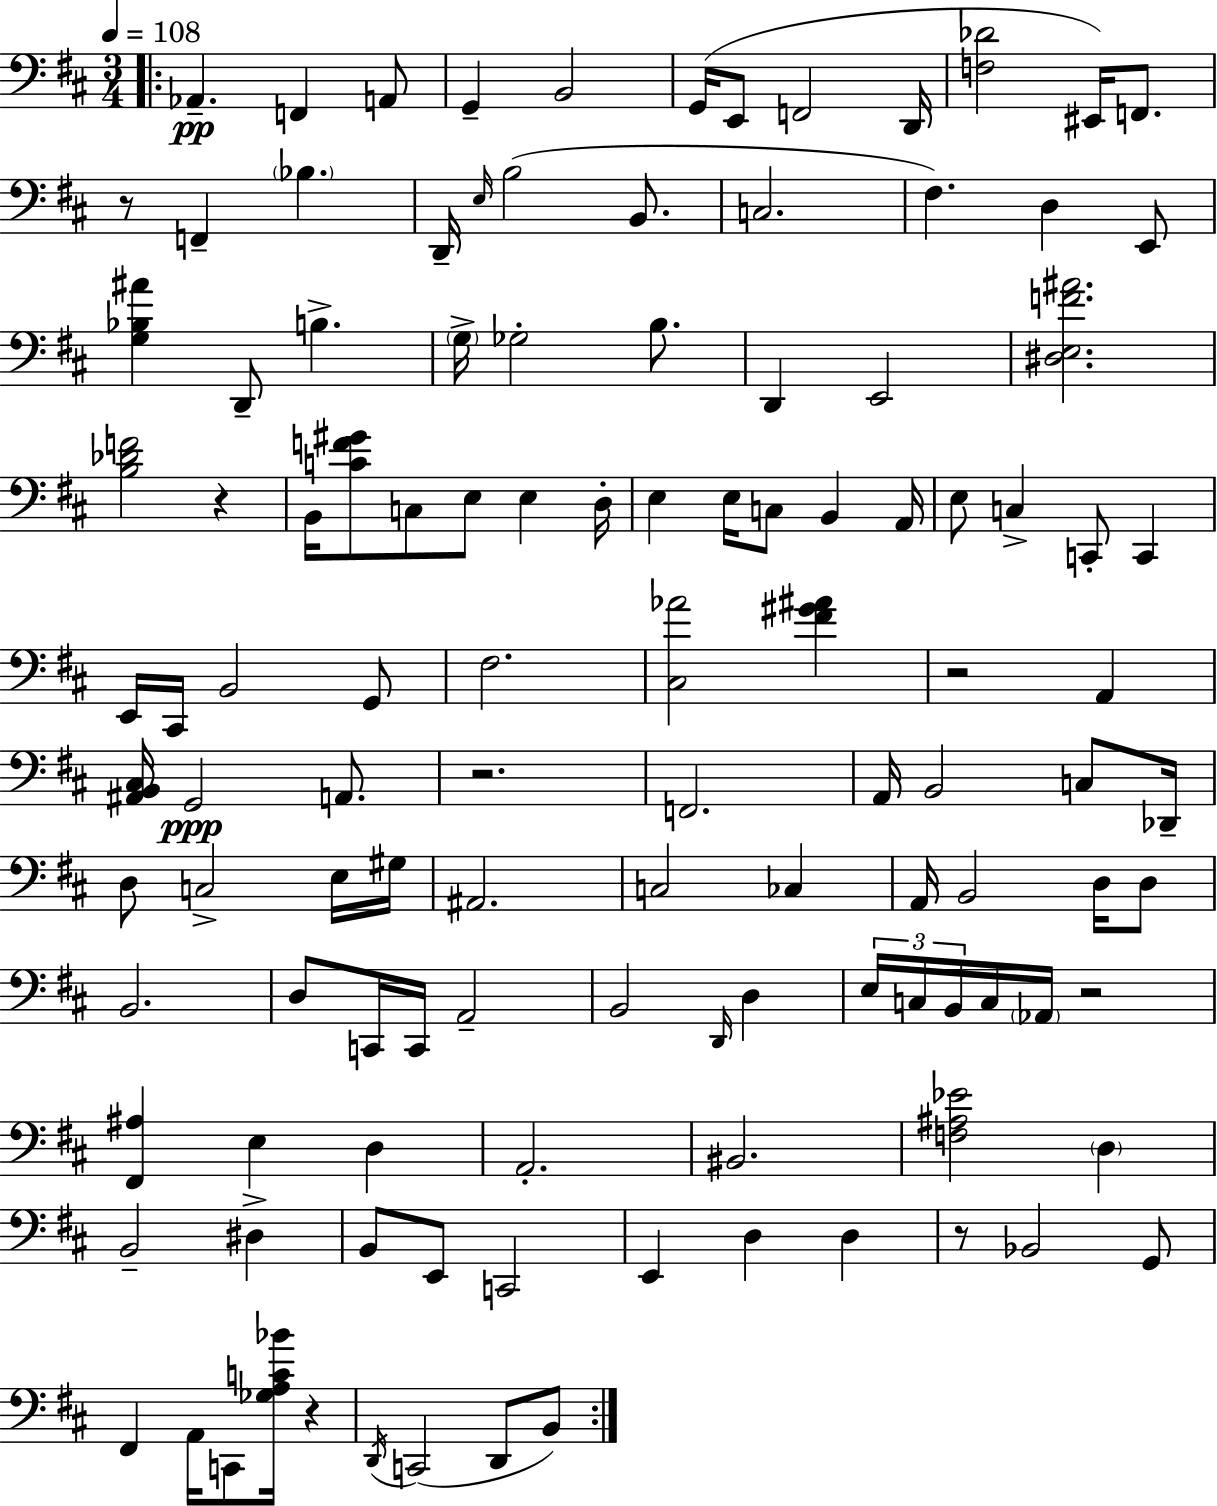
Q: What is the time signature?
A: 3/4